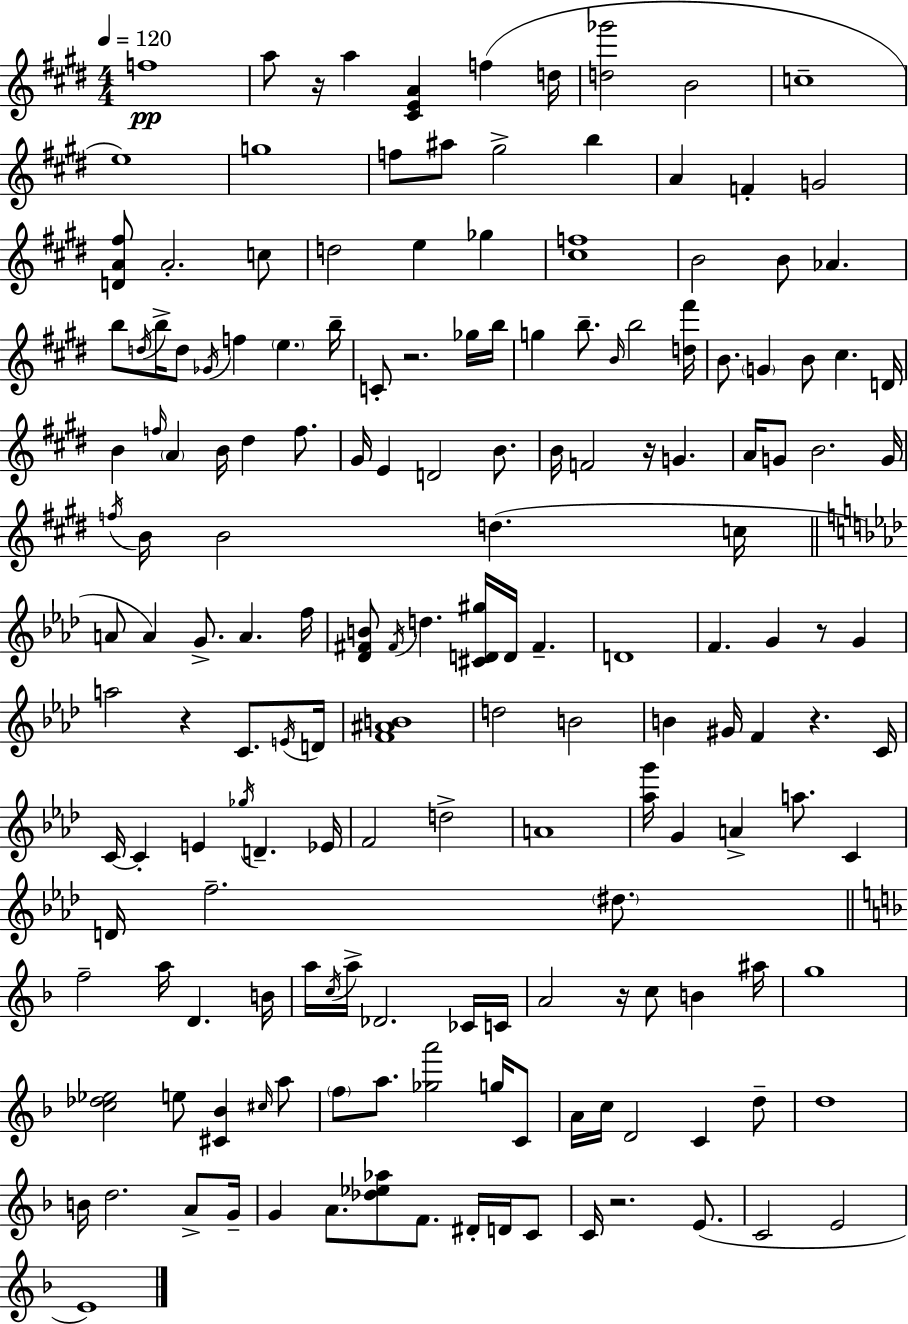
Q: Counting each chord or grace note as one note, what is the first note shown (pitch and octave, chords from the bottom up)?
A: F5